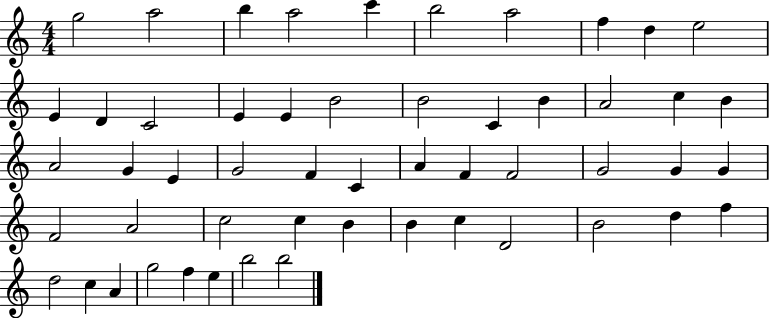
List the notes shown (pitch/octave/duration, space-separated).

G5/h A5/h B5/q A5/h C6/q B5/h A5/h F5/q D5/q E5/h E4/q D4/q C4/h E4/q E4/q B4/h B4/h C4/q B4/q A4/h C5/q B4/q A4/h G4/q E4/q G4/h F4/q C4/q A4/q F4/q F4/h G4/h G4/q G4/q F4/h A4/h C5/h C5/q B4/q B4/q C5/q D4/h B4/h D5/q F5/q D5/h C5/q A4/q G5/h F5/q E5/q B5/h B5/h